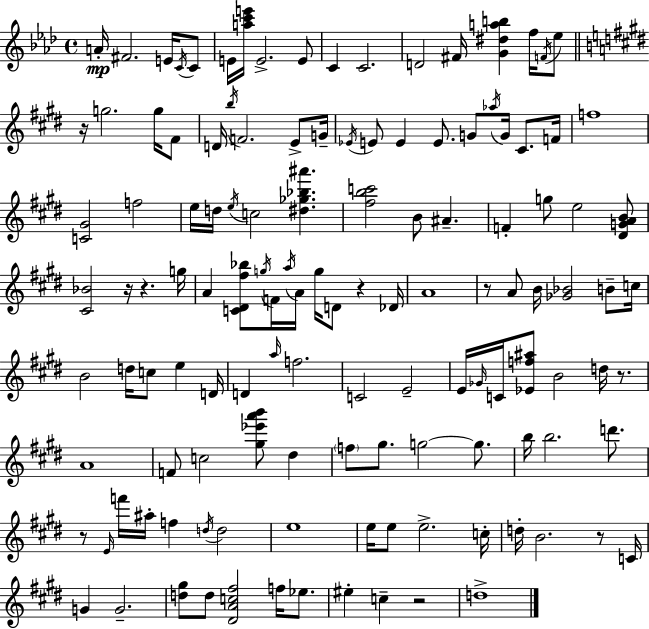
A4/s F#4/h. E4/s {C4/s} C4/e E4/s [A5,C6,E6]/s E4/h. E4/e C4/q C4/h. D4/h F#4/s [G4,D#5,A5,B5]/q F5/s {F4/s} Eb5/e R/s G5/h. G5/s F#4/e D4/s {B5/s} F4/h. E4/e G4/s {Eb4/s} E4/e E4/q E4/e. G4/e {Ab5/s} G4/s C#4/e. F4/s F5/w [C4,G#4]/h F5/h E5/s D5/s {E5/s} C5/h [D#5,Gb5,Bb5,A#6]/q. [F#5,B5,C6]/h B4/e A#4/q. F4/q G5/e E5/h [D#4,G4,A4,B4]/e [C#4,Bb4]/h R/s R/q. G5/s A4/q [C4,D#4,F#5,Bb5]/e {G5/s} F4/s {A5/s} A4/s G5/s D4/e R/q Db4/s A4/w R/e A4/e B4/s [Gb4,Bb4]/h B4/e C5/s B4/h D5/s C5/e E5/q D4/s D4/q {A5/s} F5/h. C4/h E4/h E4/s {Gb4/s} C4/s [Eb4,F5,A#5]/e B4/h D5/s R/e. A4/w F4/e C5/h [G#5,Eb6,A6,B6]/e D#5/q F5/e G#5/e. G5/h G5/e. B5/s B5/h. D6/e. R/e {E4/s} F6/s A#5/s F5/q {D5/s} D5/h E5/w E5/s E5/e E5/h. C5/s D5/s B4/h. R/e C4/s G4/q G4/h. [D5,G#5]/e D5/e [D#4,A4,C5,F#5]/h F5/s Eb5/e. E#5/q C5/q R/h D5/w